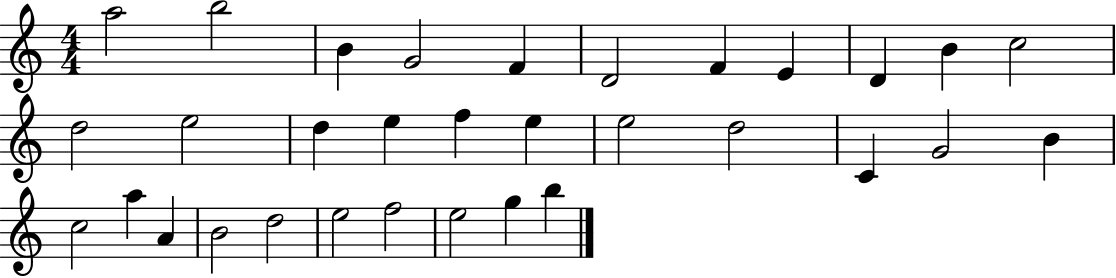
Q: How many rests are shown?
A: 0